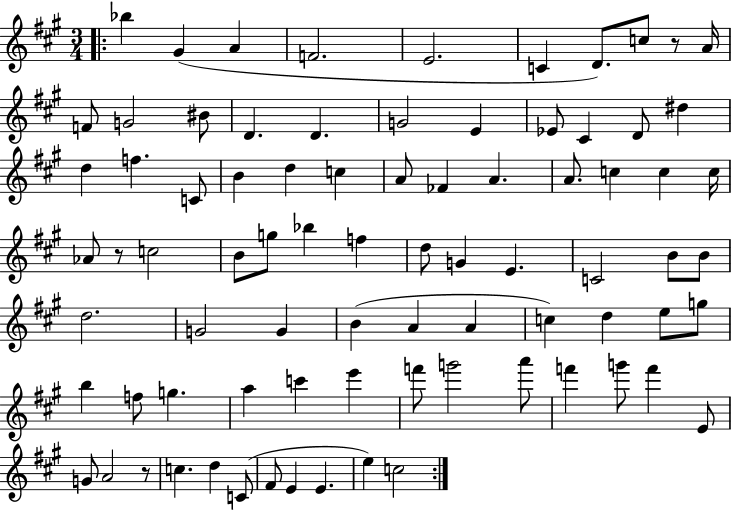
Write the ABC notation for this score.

X:1
T:
M:3/4
L:1/8
K:A
|: _b2 (G2 A2 | =F6 | E6 | =C2 D3/2) =c z A/2 |
=F =G4 ^B | D3 D3 | =G4 E2 | _E C2 D ^d2 |
d2 =f3 =C | B2 d2 =c2 | A _F2 A3 | A3/2 =c2 =c2 =c/2 |
_A z =c4 | B =g _b2 =f2 | d =G2 E3 | =C4 B B |
d6 | =G4 =G2 | (B2 A2 A2 | =c2) d2 e =g |
b2 =f =g3 | a2 =c'2 e'2 | =f' =g'4 a' | =f'2 =g' =f'2 E |
=G A4 z | =c3 d2 (=C | F E2 E3 | e2) =c4 :|